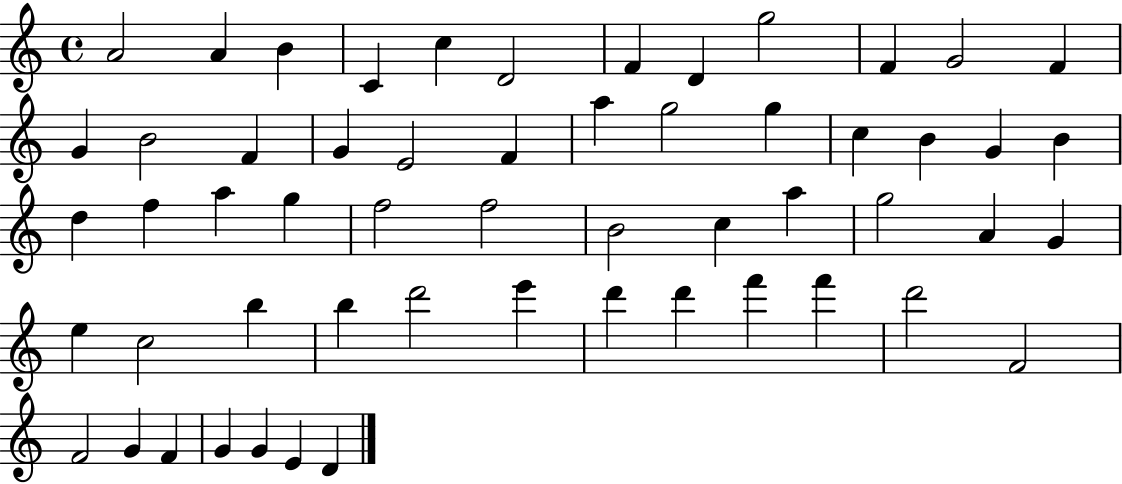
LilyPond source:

{
  \clef treble
  \time 4/4
  \defaultTimeSignature
  \key c \major
  a'2 a'4 b'4 | c'4 c''4 d'2 | f'4 d'4 g''2 | f'4 g'2 f'4 | \break g'4 b'2 f'4 | g'4 e'2 f'4 | a''4 g''2 g''4 | c''4 b'4 g'4 b'4 | \break d''4 f''4 a''4 g''4 | f''2 f''2 | b'2 c''4 a''4 | g''2 a'4 g'4 | \break e''4 c''2 b''4 | b''4 d'''2 e'''4 | d'''4 d'''4 f'''4 f'''4 | d'''2 f'2 | \break f'2 g'4 f'4 | g'4 g'4 e'4 d'4 | \bar "|."
}